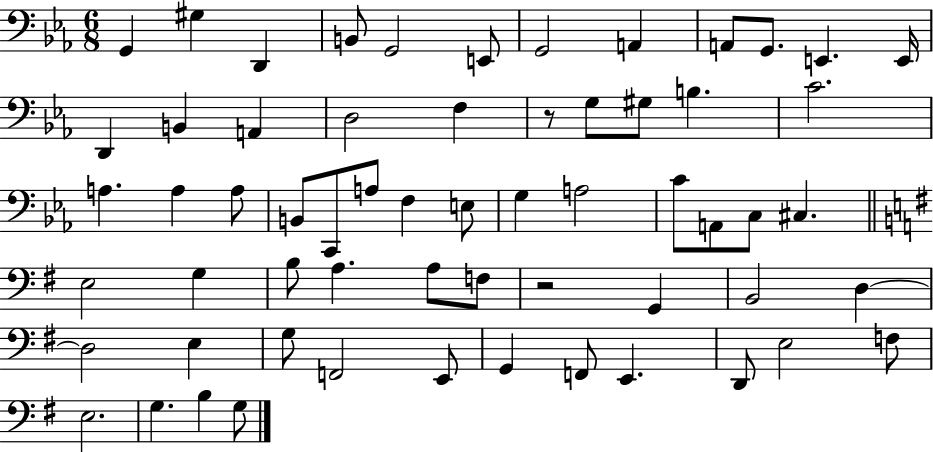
G2/q G#3/q D2/q B2/e G2/h E2/e G2/h A2/q A2/e G2/e. E2/q. E2/s D2/q B2/q A2/q D3/h F3/q R/e G3/e G#3/e B3/q. C4/h. A3/q. A3/q A3/e B2/e C2/e A3/e F3/q E3/e G3/q A3/h C4/e A2/e C3/e C#3/q. E3/h G3/q B3/e A3/q. A3/e F3/e R/h G2/q B2/h D3/q D3/h E3/q G3/e F2/h E2/e G2/q F2/e E2/q. D2/e E3/h F3/e E3/h. G3/q. B3/q G3/e